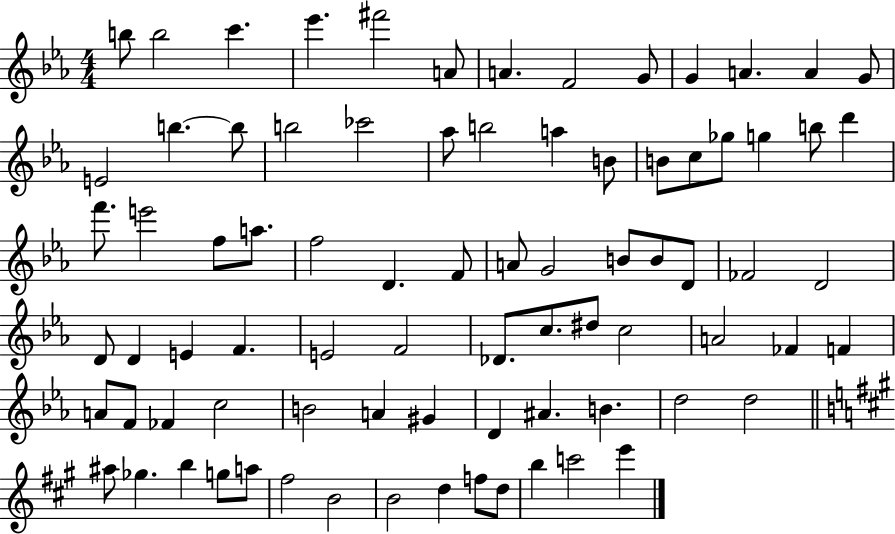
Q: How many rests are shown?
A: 0